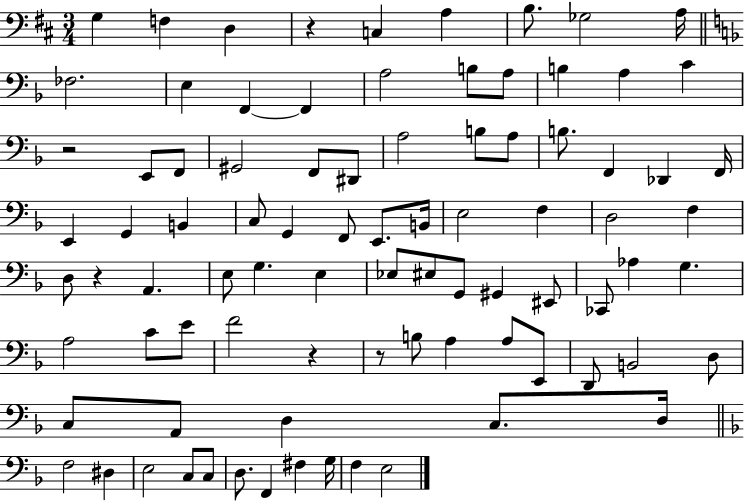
{
  \clef bass
  \numericTimeSignature
  \time 3/4
  \key d \major
  g4 f4 d4 | r4 c4 a4 | b8. ges2 a16 | \bar "||" \break \key f \major fes2. | e4 f,4~ f,4 | a2 b8 a8 | b4 a4 c'4 | \break r2 e,8 f,8 | gis,2 f,8 dis,8 | a2 b8 a8 | b8. f,4 des,4 f,16 | \break e,4 g,4 b,4 | c8 g,4 f,8 e,8. b,16 | e2 f4 | d2 f4 | \break d8 r4 a,4. | e8 g4. e4 | ees8 eis8 g,8 gis,4 eis,8 | ces,8 aes4 g4. | \break a2 c'8 e'8 | f'2 r4 | r8 b8 a4 a8 e,8 | d,8 b,2 d8 | \break c8 a,8 d4 c8. d16 | \bar "||" \break \key f \major f2 dis4 | e2 c8 c8 | d8. f,4 fis4 g16 | f4 e2 | \break \bar "|."
}